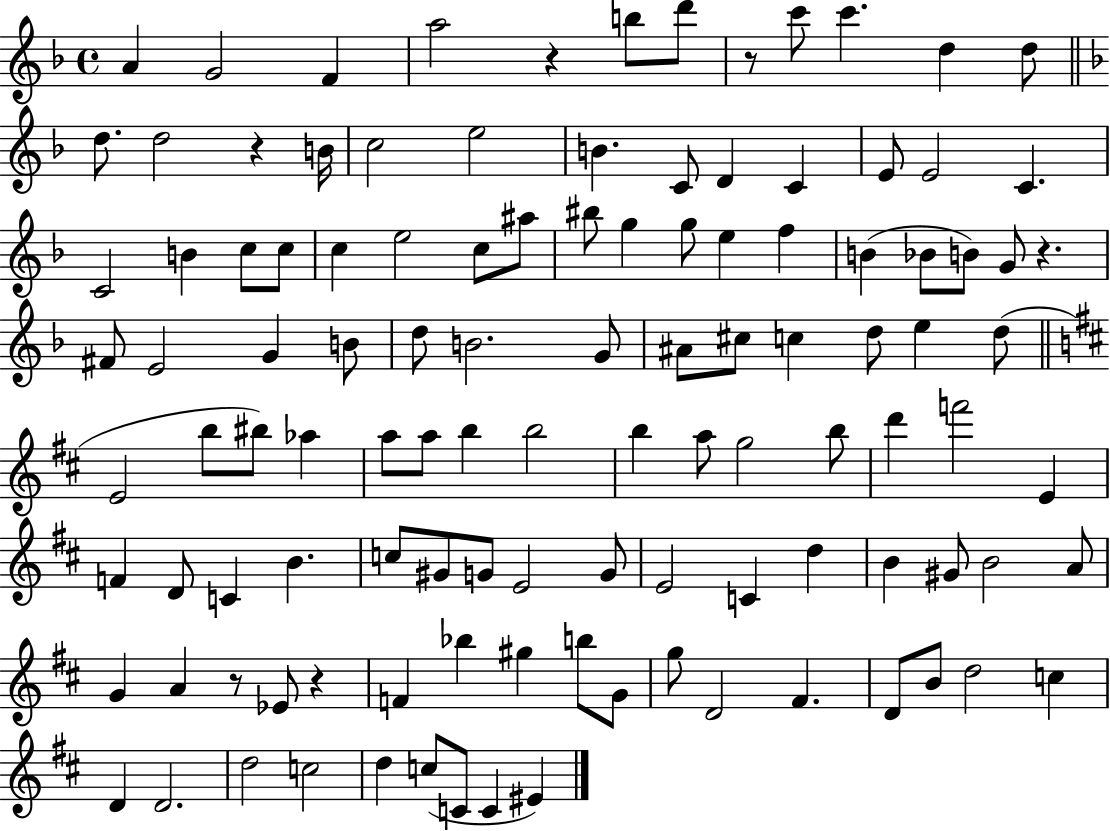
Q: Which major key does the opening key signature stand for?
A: F major